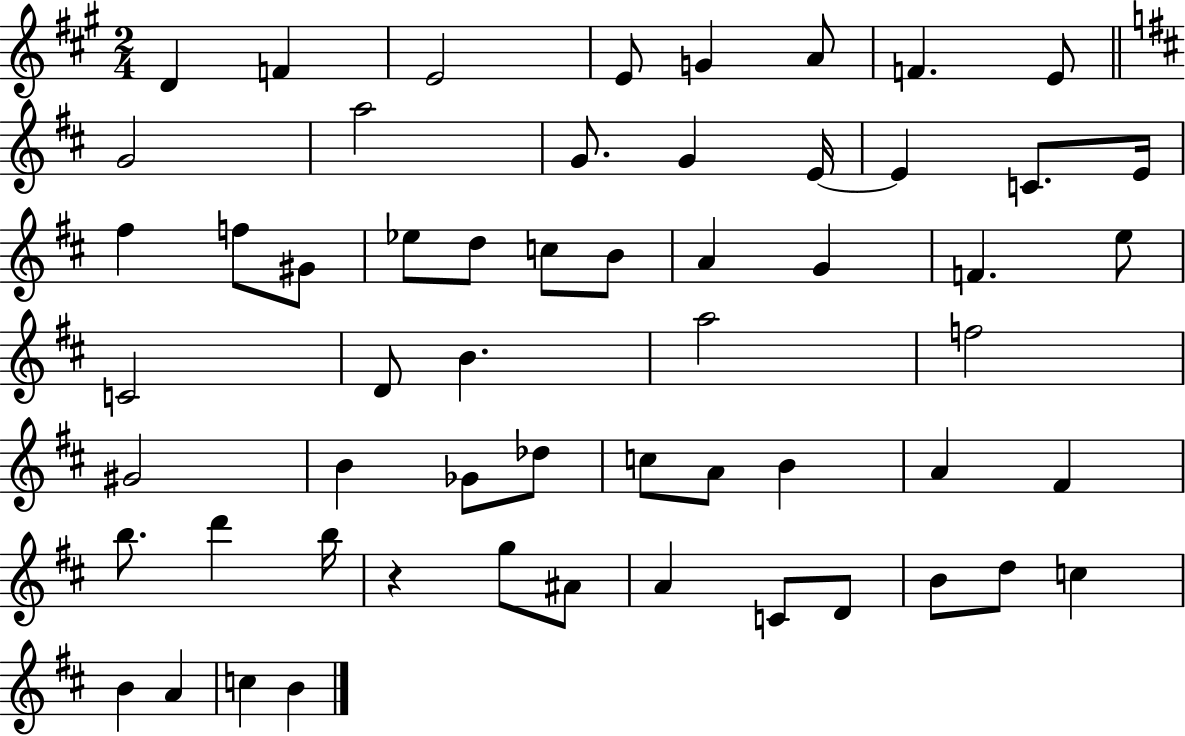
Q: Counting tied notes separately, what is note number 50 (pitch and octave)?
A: B4